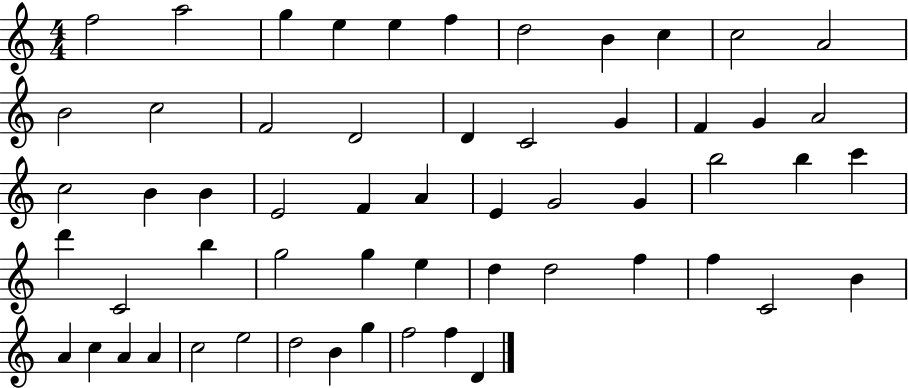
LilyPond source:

{
  \clef treble
  \numericTimeSignature
  \time 4/4
  \key c \major
  f''2 a''2 | g''4 e''4 e''4 f''4 | d''2 b'4 c''4 | c''2 a'2 | \break b'2 c''2 | f'2 d'2 | d'4 c'2 g'4 | f'4 g'4 a'2 | \break c''2 b'4 b'4 | e'2 f'4 a'4 | e'4 g'2 g'4 | b''2 b''4 c'''4 | \break d'''4 c'2 b''4 | g''2 g''4 e''4 | d''4 d''2 f''4 | f''4 c'2 b'4 | \break a'4 c''4 a'4 a'4 | c''2 e''2 | d''2 b'4 g''4 | f''2 f''4 d'4 | \break \bar "|."
}